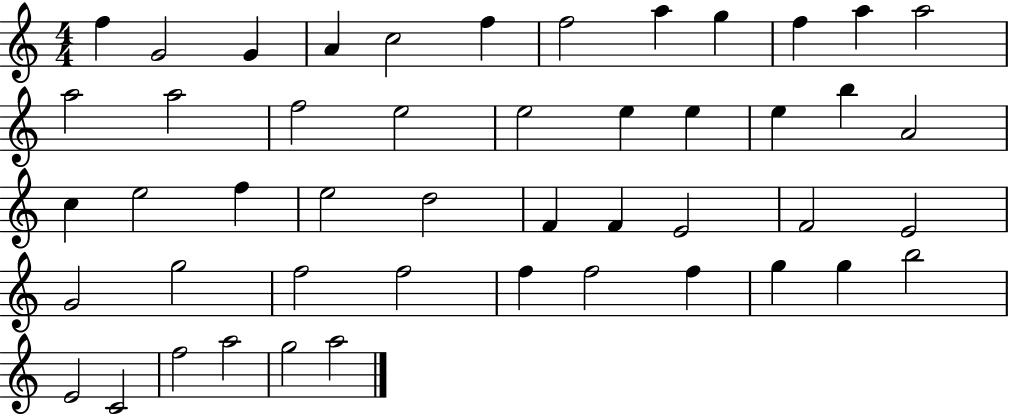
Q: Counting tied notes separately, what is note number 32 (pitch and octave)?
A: E4